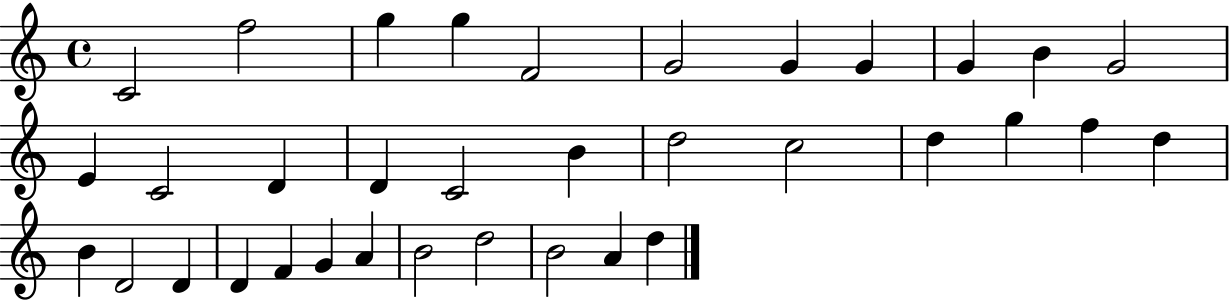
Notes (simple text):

C4/h F5/h G5/q G5/q F4/h G4/h G4/q G4/q G4/q B4/q G4/h E4/q C4/h D4/q D4/q C4/h B4/q D5/h C5/h D5/q G5/q F5/q D5/q B4/q D4/h D4/q D4/q F4/q G4/q A4/q B4/h D5/h B4/h A4/q D5/q